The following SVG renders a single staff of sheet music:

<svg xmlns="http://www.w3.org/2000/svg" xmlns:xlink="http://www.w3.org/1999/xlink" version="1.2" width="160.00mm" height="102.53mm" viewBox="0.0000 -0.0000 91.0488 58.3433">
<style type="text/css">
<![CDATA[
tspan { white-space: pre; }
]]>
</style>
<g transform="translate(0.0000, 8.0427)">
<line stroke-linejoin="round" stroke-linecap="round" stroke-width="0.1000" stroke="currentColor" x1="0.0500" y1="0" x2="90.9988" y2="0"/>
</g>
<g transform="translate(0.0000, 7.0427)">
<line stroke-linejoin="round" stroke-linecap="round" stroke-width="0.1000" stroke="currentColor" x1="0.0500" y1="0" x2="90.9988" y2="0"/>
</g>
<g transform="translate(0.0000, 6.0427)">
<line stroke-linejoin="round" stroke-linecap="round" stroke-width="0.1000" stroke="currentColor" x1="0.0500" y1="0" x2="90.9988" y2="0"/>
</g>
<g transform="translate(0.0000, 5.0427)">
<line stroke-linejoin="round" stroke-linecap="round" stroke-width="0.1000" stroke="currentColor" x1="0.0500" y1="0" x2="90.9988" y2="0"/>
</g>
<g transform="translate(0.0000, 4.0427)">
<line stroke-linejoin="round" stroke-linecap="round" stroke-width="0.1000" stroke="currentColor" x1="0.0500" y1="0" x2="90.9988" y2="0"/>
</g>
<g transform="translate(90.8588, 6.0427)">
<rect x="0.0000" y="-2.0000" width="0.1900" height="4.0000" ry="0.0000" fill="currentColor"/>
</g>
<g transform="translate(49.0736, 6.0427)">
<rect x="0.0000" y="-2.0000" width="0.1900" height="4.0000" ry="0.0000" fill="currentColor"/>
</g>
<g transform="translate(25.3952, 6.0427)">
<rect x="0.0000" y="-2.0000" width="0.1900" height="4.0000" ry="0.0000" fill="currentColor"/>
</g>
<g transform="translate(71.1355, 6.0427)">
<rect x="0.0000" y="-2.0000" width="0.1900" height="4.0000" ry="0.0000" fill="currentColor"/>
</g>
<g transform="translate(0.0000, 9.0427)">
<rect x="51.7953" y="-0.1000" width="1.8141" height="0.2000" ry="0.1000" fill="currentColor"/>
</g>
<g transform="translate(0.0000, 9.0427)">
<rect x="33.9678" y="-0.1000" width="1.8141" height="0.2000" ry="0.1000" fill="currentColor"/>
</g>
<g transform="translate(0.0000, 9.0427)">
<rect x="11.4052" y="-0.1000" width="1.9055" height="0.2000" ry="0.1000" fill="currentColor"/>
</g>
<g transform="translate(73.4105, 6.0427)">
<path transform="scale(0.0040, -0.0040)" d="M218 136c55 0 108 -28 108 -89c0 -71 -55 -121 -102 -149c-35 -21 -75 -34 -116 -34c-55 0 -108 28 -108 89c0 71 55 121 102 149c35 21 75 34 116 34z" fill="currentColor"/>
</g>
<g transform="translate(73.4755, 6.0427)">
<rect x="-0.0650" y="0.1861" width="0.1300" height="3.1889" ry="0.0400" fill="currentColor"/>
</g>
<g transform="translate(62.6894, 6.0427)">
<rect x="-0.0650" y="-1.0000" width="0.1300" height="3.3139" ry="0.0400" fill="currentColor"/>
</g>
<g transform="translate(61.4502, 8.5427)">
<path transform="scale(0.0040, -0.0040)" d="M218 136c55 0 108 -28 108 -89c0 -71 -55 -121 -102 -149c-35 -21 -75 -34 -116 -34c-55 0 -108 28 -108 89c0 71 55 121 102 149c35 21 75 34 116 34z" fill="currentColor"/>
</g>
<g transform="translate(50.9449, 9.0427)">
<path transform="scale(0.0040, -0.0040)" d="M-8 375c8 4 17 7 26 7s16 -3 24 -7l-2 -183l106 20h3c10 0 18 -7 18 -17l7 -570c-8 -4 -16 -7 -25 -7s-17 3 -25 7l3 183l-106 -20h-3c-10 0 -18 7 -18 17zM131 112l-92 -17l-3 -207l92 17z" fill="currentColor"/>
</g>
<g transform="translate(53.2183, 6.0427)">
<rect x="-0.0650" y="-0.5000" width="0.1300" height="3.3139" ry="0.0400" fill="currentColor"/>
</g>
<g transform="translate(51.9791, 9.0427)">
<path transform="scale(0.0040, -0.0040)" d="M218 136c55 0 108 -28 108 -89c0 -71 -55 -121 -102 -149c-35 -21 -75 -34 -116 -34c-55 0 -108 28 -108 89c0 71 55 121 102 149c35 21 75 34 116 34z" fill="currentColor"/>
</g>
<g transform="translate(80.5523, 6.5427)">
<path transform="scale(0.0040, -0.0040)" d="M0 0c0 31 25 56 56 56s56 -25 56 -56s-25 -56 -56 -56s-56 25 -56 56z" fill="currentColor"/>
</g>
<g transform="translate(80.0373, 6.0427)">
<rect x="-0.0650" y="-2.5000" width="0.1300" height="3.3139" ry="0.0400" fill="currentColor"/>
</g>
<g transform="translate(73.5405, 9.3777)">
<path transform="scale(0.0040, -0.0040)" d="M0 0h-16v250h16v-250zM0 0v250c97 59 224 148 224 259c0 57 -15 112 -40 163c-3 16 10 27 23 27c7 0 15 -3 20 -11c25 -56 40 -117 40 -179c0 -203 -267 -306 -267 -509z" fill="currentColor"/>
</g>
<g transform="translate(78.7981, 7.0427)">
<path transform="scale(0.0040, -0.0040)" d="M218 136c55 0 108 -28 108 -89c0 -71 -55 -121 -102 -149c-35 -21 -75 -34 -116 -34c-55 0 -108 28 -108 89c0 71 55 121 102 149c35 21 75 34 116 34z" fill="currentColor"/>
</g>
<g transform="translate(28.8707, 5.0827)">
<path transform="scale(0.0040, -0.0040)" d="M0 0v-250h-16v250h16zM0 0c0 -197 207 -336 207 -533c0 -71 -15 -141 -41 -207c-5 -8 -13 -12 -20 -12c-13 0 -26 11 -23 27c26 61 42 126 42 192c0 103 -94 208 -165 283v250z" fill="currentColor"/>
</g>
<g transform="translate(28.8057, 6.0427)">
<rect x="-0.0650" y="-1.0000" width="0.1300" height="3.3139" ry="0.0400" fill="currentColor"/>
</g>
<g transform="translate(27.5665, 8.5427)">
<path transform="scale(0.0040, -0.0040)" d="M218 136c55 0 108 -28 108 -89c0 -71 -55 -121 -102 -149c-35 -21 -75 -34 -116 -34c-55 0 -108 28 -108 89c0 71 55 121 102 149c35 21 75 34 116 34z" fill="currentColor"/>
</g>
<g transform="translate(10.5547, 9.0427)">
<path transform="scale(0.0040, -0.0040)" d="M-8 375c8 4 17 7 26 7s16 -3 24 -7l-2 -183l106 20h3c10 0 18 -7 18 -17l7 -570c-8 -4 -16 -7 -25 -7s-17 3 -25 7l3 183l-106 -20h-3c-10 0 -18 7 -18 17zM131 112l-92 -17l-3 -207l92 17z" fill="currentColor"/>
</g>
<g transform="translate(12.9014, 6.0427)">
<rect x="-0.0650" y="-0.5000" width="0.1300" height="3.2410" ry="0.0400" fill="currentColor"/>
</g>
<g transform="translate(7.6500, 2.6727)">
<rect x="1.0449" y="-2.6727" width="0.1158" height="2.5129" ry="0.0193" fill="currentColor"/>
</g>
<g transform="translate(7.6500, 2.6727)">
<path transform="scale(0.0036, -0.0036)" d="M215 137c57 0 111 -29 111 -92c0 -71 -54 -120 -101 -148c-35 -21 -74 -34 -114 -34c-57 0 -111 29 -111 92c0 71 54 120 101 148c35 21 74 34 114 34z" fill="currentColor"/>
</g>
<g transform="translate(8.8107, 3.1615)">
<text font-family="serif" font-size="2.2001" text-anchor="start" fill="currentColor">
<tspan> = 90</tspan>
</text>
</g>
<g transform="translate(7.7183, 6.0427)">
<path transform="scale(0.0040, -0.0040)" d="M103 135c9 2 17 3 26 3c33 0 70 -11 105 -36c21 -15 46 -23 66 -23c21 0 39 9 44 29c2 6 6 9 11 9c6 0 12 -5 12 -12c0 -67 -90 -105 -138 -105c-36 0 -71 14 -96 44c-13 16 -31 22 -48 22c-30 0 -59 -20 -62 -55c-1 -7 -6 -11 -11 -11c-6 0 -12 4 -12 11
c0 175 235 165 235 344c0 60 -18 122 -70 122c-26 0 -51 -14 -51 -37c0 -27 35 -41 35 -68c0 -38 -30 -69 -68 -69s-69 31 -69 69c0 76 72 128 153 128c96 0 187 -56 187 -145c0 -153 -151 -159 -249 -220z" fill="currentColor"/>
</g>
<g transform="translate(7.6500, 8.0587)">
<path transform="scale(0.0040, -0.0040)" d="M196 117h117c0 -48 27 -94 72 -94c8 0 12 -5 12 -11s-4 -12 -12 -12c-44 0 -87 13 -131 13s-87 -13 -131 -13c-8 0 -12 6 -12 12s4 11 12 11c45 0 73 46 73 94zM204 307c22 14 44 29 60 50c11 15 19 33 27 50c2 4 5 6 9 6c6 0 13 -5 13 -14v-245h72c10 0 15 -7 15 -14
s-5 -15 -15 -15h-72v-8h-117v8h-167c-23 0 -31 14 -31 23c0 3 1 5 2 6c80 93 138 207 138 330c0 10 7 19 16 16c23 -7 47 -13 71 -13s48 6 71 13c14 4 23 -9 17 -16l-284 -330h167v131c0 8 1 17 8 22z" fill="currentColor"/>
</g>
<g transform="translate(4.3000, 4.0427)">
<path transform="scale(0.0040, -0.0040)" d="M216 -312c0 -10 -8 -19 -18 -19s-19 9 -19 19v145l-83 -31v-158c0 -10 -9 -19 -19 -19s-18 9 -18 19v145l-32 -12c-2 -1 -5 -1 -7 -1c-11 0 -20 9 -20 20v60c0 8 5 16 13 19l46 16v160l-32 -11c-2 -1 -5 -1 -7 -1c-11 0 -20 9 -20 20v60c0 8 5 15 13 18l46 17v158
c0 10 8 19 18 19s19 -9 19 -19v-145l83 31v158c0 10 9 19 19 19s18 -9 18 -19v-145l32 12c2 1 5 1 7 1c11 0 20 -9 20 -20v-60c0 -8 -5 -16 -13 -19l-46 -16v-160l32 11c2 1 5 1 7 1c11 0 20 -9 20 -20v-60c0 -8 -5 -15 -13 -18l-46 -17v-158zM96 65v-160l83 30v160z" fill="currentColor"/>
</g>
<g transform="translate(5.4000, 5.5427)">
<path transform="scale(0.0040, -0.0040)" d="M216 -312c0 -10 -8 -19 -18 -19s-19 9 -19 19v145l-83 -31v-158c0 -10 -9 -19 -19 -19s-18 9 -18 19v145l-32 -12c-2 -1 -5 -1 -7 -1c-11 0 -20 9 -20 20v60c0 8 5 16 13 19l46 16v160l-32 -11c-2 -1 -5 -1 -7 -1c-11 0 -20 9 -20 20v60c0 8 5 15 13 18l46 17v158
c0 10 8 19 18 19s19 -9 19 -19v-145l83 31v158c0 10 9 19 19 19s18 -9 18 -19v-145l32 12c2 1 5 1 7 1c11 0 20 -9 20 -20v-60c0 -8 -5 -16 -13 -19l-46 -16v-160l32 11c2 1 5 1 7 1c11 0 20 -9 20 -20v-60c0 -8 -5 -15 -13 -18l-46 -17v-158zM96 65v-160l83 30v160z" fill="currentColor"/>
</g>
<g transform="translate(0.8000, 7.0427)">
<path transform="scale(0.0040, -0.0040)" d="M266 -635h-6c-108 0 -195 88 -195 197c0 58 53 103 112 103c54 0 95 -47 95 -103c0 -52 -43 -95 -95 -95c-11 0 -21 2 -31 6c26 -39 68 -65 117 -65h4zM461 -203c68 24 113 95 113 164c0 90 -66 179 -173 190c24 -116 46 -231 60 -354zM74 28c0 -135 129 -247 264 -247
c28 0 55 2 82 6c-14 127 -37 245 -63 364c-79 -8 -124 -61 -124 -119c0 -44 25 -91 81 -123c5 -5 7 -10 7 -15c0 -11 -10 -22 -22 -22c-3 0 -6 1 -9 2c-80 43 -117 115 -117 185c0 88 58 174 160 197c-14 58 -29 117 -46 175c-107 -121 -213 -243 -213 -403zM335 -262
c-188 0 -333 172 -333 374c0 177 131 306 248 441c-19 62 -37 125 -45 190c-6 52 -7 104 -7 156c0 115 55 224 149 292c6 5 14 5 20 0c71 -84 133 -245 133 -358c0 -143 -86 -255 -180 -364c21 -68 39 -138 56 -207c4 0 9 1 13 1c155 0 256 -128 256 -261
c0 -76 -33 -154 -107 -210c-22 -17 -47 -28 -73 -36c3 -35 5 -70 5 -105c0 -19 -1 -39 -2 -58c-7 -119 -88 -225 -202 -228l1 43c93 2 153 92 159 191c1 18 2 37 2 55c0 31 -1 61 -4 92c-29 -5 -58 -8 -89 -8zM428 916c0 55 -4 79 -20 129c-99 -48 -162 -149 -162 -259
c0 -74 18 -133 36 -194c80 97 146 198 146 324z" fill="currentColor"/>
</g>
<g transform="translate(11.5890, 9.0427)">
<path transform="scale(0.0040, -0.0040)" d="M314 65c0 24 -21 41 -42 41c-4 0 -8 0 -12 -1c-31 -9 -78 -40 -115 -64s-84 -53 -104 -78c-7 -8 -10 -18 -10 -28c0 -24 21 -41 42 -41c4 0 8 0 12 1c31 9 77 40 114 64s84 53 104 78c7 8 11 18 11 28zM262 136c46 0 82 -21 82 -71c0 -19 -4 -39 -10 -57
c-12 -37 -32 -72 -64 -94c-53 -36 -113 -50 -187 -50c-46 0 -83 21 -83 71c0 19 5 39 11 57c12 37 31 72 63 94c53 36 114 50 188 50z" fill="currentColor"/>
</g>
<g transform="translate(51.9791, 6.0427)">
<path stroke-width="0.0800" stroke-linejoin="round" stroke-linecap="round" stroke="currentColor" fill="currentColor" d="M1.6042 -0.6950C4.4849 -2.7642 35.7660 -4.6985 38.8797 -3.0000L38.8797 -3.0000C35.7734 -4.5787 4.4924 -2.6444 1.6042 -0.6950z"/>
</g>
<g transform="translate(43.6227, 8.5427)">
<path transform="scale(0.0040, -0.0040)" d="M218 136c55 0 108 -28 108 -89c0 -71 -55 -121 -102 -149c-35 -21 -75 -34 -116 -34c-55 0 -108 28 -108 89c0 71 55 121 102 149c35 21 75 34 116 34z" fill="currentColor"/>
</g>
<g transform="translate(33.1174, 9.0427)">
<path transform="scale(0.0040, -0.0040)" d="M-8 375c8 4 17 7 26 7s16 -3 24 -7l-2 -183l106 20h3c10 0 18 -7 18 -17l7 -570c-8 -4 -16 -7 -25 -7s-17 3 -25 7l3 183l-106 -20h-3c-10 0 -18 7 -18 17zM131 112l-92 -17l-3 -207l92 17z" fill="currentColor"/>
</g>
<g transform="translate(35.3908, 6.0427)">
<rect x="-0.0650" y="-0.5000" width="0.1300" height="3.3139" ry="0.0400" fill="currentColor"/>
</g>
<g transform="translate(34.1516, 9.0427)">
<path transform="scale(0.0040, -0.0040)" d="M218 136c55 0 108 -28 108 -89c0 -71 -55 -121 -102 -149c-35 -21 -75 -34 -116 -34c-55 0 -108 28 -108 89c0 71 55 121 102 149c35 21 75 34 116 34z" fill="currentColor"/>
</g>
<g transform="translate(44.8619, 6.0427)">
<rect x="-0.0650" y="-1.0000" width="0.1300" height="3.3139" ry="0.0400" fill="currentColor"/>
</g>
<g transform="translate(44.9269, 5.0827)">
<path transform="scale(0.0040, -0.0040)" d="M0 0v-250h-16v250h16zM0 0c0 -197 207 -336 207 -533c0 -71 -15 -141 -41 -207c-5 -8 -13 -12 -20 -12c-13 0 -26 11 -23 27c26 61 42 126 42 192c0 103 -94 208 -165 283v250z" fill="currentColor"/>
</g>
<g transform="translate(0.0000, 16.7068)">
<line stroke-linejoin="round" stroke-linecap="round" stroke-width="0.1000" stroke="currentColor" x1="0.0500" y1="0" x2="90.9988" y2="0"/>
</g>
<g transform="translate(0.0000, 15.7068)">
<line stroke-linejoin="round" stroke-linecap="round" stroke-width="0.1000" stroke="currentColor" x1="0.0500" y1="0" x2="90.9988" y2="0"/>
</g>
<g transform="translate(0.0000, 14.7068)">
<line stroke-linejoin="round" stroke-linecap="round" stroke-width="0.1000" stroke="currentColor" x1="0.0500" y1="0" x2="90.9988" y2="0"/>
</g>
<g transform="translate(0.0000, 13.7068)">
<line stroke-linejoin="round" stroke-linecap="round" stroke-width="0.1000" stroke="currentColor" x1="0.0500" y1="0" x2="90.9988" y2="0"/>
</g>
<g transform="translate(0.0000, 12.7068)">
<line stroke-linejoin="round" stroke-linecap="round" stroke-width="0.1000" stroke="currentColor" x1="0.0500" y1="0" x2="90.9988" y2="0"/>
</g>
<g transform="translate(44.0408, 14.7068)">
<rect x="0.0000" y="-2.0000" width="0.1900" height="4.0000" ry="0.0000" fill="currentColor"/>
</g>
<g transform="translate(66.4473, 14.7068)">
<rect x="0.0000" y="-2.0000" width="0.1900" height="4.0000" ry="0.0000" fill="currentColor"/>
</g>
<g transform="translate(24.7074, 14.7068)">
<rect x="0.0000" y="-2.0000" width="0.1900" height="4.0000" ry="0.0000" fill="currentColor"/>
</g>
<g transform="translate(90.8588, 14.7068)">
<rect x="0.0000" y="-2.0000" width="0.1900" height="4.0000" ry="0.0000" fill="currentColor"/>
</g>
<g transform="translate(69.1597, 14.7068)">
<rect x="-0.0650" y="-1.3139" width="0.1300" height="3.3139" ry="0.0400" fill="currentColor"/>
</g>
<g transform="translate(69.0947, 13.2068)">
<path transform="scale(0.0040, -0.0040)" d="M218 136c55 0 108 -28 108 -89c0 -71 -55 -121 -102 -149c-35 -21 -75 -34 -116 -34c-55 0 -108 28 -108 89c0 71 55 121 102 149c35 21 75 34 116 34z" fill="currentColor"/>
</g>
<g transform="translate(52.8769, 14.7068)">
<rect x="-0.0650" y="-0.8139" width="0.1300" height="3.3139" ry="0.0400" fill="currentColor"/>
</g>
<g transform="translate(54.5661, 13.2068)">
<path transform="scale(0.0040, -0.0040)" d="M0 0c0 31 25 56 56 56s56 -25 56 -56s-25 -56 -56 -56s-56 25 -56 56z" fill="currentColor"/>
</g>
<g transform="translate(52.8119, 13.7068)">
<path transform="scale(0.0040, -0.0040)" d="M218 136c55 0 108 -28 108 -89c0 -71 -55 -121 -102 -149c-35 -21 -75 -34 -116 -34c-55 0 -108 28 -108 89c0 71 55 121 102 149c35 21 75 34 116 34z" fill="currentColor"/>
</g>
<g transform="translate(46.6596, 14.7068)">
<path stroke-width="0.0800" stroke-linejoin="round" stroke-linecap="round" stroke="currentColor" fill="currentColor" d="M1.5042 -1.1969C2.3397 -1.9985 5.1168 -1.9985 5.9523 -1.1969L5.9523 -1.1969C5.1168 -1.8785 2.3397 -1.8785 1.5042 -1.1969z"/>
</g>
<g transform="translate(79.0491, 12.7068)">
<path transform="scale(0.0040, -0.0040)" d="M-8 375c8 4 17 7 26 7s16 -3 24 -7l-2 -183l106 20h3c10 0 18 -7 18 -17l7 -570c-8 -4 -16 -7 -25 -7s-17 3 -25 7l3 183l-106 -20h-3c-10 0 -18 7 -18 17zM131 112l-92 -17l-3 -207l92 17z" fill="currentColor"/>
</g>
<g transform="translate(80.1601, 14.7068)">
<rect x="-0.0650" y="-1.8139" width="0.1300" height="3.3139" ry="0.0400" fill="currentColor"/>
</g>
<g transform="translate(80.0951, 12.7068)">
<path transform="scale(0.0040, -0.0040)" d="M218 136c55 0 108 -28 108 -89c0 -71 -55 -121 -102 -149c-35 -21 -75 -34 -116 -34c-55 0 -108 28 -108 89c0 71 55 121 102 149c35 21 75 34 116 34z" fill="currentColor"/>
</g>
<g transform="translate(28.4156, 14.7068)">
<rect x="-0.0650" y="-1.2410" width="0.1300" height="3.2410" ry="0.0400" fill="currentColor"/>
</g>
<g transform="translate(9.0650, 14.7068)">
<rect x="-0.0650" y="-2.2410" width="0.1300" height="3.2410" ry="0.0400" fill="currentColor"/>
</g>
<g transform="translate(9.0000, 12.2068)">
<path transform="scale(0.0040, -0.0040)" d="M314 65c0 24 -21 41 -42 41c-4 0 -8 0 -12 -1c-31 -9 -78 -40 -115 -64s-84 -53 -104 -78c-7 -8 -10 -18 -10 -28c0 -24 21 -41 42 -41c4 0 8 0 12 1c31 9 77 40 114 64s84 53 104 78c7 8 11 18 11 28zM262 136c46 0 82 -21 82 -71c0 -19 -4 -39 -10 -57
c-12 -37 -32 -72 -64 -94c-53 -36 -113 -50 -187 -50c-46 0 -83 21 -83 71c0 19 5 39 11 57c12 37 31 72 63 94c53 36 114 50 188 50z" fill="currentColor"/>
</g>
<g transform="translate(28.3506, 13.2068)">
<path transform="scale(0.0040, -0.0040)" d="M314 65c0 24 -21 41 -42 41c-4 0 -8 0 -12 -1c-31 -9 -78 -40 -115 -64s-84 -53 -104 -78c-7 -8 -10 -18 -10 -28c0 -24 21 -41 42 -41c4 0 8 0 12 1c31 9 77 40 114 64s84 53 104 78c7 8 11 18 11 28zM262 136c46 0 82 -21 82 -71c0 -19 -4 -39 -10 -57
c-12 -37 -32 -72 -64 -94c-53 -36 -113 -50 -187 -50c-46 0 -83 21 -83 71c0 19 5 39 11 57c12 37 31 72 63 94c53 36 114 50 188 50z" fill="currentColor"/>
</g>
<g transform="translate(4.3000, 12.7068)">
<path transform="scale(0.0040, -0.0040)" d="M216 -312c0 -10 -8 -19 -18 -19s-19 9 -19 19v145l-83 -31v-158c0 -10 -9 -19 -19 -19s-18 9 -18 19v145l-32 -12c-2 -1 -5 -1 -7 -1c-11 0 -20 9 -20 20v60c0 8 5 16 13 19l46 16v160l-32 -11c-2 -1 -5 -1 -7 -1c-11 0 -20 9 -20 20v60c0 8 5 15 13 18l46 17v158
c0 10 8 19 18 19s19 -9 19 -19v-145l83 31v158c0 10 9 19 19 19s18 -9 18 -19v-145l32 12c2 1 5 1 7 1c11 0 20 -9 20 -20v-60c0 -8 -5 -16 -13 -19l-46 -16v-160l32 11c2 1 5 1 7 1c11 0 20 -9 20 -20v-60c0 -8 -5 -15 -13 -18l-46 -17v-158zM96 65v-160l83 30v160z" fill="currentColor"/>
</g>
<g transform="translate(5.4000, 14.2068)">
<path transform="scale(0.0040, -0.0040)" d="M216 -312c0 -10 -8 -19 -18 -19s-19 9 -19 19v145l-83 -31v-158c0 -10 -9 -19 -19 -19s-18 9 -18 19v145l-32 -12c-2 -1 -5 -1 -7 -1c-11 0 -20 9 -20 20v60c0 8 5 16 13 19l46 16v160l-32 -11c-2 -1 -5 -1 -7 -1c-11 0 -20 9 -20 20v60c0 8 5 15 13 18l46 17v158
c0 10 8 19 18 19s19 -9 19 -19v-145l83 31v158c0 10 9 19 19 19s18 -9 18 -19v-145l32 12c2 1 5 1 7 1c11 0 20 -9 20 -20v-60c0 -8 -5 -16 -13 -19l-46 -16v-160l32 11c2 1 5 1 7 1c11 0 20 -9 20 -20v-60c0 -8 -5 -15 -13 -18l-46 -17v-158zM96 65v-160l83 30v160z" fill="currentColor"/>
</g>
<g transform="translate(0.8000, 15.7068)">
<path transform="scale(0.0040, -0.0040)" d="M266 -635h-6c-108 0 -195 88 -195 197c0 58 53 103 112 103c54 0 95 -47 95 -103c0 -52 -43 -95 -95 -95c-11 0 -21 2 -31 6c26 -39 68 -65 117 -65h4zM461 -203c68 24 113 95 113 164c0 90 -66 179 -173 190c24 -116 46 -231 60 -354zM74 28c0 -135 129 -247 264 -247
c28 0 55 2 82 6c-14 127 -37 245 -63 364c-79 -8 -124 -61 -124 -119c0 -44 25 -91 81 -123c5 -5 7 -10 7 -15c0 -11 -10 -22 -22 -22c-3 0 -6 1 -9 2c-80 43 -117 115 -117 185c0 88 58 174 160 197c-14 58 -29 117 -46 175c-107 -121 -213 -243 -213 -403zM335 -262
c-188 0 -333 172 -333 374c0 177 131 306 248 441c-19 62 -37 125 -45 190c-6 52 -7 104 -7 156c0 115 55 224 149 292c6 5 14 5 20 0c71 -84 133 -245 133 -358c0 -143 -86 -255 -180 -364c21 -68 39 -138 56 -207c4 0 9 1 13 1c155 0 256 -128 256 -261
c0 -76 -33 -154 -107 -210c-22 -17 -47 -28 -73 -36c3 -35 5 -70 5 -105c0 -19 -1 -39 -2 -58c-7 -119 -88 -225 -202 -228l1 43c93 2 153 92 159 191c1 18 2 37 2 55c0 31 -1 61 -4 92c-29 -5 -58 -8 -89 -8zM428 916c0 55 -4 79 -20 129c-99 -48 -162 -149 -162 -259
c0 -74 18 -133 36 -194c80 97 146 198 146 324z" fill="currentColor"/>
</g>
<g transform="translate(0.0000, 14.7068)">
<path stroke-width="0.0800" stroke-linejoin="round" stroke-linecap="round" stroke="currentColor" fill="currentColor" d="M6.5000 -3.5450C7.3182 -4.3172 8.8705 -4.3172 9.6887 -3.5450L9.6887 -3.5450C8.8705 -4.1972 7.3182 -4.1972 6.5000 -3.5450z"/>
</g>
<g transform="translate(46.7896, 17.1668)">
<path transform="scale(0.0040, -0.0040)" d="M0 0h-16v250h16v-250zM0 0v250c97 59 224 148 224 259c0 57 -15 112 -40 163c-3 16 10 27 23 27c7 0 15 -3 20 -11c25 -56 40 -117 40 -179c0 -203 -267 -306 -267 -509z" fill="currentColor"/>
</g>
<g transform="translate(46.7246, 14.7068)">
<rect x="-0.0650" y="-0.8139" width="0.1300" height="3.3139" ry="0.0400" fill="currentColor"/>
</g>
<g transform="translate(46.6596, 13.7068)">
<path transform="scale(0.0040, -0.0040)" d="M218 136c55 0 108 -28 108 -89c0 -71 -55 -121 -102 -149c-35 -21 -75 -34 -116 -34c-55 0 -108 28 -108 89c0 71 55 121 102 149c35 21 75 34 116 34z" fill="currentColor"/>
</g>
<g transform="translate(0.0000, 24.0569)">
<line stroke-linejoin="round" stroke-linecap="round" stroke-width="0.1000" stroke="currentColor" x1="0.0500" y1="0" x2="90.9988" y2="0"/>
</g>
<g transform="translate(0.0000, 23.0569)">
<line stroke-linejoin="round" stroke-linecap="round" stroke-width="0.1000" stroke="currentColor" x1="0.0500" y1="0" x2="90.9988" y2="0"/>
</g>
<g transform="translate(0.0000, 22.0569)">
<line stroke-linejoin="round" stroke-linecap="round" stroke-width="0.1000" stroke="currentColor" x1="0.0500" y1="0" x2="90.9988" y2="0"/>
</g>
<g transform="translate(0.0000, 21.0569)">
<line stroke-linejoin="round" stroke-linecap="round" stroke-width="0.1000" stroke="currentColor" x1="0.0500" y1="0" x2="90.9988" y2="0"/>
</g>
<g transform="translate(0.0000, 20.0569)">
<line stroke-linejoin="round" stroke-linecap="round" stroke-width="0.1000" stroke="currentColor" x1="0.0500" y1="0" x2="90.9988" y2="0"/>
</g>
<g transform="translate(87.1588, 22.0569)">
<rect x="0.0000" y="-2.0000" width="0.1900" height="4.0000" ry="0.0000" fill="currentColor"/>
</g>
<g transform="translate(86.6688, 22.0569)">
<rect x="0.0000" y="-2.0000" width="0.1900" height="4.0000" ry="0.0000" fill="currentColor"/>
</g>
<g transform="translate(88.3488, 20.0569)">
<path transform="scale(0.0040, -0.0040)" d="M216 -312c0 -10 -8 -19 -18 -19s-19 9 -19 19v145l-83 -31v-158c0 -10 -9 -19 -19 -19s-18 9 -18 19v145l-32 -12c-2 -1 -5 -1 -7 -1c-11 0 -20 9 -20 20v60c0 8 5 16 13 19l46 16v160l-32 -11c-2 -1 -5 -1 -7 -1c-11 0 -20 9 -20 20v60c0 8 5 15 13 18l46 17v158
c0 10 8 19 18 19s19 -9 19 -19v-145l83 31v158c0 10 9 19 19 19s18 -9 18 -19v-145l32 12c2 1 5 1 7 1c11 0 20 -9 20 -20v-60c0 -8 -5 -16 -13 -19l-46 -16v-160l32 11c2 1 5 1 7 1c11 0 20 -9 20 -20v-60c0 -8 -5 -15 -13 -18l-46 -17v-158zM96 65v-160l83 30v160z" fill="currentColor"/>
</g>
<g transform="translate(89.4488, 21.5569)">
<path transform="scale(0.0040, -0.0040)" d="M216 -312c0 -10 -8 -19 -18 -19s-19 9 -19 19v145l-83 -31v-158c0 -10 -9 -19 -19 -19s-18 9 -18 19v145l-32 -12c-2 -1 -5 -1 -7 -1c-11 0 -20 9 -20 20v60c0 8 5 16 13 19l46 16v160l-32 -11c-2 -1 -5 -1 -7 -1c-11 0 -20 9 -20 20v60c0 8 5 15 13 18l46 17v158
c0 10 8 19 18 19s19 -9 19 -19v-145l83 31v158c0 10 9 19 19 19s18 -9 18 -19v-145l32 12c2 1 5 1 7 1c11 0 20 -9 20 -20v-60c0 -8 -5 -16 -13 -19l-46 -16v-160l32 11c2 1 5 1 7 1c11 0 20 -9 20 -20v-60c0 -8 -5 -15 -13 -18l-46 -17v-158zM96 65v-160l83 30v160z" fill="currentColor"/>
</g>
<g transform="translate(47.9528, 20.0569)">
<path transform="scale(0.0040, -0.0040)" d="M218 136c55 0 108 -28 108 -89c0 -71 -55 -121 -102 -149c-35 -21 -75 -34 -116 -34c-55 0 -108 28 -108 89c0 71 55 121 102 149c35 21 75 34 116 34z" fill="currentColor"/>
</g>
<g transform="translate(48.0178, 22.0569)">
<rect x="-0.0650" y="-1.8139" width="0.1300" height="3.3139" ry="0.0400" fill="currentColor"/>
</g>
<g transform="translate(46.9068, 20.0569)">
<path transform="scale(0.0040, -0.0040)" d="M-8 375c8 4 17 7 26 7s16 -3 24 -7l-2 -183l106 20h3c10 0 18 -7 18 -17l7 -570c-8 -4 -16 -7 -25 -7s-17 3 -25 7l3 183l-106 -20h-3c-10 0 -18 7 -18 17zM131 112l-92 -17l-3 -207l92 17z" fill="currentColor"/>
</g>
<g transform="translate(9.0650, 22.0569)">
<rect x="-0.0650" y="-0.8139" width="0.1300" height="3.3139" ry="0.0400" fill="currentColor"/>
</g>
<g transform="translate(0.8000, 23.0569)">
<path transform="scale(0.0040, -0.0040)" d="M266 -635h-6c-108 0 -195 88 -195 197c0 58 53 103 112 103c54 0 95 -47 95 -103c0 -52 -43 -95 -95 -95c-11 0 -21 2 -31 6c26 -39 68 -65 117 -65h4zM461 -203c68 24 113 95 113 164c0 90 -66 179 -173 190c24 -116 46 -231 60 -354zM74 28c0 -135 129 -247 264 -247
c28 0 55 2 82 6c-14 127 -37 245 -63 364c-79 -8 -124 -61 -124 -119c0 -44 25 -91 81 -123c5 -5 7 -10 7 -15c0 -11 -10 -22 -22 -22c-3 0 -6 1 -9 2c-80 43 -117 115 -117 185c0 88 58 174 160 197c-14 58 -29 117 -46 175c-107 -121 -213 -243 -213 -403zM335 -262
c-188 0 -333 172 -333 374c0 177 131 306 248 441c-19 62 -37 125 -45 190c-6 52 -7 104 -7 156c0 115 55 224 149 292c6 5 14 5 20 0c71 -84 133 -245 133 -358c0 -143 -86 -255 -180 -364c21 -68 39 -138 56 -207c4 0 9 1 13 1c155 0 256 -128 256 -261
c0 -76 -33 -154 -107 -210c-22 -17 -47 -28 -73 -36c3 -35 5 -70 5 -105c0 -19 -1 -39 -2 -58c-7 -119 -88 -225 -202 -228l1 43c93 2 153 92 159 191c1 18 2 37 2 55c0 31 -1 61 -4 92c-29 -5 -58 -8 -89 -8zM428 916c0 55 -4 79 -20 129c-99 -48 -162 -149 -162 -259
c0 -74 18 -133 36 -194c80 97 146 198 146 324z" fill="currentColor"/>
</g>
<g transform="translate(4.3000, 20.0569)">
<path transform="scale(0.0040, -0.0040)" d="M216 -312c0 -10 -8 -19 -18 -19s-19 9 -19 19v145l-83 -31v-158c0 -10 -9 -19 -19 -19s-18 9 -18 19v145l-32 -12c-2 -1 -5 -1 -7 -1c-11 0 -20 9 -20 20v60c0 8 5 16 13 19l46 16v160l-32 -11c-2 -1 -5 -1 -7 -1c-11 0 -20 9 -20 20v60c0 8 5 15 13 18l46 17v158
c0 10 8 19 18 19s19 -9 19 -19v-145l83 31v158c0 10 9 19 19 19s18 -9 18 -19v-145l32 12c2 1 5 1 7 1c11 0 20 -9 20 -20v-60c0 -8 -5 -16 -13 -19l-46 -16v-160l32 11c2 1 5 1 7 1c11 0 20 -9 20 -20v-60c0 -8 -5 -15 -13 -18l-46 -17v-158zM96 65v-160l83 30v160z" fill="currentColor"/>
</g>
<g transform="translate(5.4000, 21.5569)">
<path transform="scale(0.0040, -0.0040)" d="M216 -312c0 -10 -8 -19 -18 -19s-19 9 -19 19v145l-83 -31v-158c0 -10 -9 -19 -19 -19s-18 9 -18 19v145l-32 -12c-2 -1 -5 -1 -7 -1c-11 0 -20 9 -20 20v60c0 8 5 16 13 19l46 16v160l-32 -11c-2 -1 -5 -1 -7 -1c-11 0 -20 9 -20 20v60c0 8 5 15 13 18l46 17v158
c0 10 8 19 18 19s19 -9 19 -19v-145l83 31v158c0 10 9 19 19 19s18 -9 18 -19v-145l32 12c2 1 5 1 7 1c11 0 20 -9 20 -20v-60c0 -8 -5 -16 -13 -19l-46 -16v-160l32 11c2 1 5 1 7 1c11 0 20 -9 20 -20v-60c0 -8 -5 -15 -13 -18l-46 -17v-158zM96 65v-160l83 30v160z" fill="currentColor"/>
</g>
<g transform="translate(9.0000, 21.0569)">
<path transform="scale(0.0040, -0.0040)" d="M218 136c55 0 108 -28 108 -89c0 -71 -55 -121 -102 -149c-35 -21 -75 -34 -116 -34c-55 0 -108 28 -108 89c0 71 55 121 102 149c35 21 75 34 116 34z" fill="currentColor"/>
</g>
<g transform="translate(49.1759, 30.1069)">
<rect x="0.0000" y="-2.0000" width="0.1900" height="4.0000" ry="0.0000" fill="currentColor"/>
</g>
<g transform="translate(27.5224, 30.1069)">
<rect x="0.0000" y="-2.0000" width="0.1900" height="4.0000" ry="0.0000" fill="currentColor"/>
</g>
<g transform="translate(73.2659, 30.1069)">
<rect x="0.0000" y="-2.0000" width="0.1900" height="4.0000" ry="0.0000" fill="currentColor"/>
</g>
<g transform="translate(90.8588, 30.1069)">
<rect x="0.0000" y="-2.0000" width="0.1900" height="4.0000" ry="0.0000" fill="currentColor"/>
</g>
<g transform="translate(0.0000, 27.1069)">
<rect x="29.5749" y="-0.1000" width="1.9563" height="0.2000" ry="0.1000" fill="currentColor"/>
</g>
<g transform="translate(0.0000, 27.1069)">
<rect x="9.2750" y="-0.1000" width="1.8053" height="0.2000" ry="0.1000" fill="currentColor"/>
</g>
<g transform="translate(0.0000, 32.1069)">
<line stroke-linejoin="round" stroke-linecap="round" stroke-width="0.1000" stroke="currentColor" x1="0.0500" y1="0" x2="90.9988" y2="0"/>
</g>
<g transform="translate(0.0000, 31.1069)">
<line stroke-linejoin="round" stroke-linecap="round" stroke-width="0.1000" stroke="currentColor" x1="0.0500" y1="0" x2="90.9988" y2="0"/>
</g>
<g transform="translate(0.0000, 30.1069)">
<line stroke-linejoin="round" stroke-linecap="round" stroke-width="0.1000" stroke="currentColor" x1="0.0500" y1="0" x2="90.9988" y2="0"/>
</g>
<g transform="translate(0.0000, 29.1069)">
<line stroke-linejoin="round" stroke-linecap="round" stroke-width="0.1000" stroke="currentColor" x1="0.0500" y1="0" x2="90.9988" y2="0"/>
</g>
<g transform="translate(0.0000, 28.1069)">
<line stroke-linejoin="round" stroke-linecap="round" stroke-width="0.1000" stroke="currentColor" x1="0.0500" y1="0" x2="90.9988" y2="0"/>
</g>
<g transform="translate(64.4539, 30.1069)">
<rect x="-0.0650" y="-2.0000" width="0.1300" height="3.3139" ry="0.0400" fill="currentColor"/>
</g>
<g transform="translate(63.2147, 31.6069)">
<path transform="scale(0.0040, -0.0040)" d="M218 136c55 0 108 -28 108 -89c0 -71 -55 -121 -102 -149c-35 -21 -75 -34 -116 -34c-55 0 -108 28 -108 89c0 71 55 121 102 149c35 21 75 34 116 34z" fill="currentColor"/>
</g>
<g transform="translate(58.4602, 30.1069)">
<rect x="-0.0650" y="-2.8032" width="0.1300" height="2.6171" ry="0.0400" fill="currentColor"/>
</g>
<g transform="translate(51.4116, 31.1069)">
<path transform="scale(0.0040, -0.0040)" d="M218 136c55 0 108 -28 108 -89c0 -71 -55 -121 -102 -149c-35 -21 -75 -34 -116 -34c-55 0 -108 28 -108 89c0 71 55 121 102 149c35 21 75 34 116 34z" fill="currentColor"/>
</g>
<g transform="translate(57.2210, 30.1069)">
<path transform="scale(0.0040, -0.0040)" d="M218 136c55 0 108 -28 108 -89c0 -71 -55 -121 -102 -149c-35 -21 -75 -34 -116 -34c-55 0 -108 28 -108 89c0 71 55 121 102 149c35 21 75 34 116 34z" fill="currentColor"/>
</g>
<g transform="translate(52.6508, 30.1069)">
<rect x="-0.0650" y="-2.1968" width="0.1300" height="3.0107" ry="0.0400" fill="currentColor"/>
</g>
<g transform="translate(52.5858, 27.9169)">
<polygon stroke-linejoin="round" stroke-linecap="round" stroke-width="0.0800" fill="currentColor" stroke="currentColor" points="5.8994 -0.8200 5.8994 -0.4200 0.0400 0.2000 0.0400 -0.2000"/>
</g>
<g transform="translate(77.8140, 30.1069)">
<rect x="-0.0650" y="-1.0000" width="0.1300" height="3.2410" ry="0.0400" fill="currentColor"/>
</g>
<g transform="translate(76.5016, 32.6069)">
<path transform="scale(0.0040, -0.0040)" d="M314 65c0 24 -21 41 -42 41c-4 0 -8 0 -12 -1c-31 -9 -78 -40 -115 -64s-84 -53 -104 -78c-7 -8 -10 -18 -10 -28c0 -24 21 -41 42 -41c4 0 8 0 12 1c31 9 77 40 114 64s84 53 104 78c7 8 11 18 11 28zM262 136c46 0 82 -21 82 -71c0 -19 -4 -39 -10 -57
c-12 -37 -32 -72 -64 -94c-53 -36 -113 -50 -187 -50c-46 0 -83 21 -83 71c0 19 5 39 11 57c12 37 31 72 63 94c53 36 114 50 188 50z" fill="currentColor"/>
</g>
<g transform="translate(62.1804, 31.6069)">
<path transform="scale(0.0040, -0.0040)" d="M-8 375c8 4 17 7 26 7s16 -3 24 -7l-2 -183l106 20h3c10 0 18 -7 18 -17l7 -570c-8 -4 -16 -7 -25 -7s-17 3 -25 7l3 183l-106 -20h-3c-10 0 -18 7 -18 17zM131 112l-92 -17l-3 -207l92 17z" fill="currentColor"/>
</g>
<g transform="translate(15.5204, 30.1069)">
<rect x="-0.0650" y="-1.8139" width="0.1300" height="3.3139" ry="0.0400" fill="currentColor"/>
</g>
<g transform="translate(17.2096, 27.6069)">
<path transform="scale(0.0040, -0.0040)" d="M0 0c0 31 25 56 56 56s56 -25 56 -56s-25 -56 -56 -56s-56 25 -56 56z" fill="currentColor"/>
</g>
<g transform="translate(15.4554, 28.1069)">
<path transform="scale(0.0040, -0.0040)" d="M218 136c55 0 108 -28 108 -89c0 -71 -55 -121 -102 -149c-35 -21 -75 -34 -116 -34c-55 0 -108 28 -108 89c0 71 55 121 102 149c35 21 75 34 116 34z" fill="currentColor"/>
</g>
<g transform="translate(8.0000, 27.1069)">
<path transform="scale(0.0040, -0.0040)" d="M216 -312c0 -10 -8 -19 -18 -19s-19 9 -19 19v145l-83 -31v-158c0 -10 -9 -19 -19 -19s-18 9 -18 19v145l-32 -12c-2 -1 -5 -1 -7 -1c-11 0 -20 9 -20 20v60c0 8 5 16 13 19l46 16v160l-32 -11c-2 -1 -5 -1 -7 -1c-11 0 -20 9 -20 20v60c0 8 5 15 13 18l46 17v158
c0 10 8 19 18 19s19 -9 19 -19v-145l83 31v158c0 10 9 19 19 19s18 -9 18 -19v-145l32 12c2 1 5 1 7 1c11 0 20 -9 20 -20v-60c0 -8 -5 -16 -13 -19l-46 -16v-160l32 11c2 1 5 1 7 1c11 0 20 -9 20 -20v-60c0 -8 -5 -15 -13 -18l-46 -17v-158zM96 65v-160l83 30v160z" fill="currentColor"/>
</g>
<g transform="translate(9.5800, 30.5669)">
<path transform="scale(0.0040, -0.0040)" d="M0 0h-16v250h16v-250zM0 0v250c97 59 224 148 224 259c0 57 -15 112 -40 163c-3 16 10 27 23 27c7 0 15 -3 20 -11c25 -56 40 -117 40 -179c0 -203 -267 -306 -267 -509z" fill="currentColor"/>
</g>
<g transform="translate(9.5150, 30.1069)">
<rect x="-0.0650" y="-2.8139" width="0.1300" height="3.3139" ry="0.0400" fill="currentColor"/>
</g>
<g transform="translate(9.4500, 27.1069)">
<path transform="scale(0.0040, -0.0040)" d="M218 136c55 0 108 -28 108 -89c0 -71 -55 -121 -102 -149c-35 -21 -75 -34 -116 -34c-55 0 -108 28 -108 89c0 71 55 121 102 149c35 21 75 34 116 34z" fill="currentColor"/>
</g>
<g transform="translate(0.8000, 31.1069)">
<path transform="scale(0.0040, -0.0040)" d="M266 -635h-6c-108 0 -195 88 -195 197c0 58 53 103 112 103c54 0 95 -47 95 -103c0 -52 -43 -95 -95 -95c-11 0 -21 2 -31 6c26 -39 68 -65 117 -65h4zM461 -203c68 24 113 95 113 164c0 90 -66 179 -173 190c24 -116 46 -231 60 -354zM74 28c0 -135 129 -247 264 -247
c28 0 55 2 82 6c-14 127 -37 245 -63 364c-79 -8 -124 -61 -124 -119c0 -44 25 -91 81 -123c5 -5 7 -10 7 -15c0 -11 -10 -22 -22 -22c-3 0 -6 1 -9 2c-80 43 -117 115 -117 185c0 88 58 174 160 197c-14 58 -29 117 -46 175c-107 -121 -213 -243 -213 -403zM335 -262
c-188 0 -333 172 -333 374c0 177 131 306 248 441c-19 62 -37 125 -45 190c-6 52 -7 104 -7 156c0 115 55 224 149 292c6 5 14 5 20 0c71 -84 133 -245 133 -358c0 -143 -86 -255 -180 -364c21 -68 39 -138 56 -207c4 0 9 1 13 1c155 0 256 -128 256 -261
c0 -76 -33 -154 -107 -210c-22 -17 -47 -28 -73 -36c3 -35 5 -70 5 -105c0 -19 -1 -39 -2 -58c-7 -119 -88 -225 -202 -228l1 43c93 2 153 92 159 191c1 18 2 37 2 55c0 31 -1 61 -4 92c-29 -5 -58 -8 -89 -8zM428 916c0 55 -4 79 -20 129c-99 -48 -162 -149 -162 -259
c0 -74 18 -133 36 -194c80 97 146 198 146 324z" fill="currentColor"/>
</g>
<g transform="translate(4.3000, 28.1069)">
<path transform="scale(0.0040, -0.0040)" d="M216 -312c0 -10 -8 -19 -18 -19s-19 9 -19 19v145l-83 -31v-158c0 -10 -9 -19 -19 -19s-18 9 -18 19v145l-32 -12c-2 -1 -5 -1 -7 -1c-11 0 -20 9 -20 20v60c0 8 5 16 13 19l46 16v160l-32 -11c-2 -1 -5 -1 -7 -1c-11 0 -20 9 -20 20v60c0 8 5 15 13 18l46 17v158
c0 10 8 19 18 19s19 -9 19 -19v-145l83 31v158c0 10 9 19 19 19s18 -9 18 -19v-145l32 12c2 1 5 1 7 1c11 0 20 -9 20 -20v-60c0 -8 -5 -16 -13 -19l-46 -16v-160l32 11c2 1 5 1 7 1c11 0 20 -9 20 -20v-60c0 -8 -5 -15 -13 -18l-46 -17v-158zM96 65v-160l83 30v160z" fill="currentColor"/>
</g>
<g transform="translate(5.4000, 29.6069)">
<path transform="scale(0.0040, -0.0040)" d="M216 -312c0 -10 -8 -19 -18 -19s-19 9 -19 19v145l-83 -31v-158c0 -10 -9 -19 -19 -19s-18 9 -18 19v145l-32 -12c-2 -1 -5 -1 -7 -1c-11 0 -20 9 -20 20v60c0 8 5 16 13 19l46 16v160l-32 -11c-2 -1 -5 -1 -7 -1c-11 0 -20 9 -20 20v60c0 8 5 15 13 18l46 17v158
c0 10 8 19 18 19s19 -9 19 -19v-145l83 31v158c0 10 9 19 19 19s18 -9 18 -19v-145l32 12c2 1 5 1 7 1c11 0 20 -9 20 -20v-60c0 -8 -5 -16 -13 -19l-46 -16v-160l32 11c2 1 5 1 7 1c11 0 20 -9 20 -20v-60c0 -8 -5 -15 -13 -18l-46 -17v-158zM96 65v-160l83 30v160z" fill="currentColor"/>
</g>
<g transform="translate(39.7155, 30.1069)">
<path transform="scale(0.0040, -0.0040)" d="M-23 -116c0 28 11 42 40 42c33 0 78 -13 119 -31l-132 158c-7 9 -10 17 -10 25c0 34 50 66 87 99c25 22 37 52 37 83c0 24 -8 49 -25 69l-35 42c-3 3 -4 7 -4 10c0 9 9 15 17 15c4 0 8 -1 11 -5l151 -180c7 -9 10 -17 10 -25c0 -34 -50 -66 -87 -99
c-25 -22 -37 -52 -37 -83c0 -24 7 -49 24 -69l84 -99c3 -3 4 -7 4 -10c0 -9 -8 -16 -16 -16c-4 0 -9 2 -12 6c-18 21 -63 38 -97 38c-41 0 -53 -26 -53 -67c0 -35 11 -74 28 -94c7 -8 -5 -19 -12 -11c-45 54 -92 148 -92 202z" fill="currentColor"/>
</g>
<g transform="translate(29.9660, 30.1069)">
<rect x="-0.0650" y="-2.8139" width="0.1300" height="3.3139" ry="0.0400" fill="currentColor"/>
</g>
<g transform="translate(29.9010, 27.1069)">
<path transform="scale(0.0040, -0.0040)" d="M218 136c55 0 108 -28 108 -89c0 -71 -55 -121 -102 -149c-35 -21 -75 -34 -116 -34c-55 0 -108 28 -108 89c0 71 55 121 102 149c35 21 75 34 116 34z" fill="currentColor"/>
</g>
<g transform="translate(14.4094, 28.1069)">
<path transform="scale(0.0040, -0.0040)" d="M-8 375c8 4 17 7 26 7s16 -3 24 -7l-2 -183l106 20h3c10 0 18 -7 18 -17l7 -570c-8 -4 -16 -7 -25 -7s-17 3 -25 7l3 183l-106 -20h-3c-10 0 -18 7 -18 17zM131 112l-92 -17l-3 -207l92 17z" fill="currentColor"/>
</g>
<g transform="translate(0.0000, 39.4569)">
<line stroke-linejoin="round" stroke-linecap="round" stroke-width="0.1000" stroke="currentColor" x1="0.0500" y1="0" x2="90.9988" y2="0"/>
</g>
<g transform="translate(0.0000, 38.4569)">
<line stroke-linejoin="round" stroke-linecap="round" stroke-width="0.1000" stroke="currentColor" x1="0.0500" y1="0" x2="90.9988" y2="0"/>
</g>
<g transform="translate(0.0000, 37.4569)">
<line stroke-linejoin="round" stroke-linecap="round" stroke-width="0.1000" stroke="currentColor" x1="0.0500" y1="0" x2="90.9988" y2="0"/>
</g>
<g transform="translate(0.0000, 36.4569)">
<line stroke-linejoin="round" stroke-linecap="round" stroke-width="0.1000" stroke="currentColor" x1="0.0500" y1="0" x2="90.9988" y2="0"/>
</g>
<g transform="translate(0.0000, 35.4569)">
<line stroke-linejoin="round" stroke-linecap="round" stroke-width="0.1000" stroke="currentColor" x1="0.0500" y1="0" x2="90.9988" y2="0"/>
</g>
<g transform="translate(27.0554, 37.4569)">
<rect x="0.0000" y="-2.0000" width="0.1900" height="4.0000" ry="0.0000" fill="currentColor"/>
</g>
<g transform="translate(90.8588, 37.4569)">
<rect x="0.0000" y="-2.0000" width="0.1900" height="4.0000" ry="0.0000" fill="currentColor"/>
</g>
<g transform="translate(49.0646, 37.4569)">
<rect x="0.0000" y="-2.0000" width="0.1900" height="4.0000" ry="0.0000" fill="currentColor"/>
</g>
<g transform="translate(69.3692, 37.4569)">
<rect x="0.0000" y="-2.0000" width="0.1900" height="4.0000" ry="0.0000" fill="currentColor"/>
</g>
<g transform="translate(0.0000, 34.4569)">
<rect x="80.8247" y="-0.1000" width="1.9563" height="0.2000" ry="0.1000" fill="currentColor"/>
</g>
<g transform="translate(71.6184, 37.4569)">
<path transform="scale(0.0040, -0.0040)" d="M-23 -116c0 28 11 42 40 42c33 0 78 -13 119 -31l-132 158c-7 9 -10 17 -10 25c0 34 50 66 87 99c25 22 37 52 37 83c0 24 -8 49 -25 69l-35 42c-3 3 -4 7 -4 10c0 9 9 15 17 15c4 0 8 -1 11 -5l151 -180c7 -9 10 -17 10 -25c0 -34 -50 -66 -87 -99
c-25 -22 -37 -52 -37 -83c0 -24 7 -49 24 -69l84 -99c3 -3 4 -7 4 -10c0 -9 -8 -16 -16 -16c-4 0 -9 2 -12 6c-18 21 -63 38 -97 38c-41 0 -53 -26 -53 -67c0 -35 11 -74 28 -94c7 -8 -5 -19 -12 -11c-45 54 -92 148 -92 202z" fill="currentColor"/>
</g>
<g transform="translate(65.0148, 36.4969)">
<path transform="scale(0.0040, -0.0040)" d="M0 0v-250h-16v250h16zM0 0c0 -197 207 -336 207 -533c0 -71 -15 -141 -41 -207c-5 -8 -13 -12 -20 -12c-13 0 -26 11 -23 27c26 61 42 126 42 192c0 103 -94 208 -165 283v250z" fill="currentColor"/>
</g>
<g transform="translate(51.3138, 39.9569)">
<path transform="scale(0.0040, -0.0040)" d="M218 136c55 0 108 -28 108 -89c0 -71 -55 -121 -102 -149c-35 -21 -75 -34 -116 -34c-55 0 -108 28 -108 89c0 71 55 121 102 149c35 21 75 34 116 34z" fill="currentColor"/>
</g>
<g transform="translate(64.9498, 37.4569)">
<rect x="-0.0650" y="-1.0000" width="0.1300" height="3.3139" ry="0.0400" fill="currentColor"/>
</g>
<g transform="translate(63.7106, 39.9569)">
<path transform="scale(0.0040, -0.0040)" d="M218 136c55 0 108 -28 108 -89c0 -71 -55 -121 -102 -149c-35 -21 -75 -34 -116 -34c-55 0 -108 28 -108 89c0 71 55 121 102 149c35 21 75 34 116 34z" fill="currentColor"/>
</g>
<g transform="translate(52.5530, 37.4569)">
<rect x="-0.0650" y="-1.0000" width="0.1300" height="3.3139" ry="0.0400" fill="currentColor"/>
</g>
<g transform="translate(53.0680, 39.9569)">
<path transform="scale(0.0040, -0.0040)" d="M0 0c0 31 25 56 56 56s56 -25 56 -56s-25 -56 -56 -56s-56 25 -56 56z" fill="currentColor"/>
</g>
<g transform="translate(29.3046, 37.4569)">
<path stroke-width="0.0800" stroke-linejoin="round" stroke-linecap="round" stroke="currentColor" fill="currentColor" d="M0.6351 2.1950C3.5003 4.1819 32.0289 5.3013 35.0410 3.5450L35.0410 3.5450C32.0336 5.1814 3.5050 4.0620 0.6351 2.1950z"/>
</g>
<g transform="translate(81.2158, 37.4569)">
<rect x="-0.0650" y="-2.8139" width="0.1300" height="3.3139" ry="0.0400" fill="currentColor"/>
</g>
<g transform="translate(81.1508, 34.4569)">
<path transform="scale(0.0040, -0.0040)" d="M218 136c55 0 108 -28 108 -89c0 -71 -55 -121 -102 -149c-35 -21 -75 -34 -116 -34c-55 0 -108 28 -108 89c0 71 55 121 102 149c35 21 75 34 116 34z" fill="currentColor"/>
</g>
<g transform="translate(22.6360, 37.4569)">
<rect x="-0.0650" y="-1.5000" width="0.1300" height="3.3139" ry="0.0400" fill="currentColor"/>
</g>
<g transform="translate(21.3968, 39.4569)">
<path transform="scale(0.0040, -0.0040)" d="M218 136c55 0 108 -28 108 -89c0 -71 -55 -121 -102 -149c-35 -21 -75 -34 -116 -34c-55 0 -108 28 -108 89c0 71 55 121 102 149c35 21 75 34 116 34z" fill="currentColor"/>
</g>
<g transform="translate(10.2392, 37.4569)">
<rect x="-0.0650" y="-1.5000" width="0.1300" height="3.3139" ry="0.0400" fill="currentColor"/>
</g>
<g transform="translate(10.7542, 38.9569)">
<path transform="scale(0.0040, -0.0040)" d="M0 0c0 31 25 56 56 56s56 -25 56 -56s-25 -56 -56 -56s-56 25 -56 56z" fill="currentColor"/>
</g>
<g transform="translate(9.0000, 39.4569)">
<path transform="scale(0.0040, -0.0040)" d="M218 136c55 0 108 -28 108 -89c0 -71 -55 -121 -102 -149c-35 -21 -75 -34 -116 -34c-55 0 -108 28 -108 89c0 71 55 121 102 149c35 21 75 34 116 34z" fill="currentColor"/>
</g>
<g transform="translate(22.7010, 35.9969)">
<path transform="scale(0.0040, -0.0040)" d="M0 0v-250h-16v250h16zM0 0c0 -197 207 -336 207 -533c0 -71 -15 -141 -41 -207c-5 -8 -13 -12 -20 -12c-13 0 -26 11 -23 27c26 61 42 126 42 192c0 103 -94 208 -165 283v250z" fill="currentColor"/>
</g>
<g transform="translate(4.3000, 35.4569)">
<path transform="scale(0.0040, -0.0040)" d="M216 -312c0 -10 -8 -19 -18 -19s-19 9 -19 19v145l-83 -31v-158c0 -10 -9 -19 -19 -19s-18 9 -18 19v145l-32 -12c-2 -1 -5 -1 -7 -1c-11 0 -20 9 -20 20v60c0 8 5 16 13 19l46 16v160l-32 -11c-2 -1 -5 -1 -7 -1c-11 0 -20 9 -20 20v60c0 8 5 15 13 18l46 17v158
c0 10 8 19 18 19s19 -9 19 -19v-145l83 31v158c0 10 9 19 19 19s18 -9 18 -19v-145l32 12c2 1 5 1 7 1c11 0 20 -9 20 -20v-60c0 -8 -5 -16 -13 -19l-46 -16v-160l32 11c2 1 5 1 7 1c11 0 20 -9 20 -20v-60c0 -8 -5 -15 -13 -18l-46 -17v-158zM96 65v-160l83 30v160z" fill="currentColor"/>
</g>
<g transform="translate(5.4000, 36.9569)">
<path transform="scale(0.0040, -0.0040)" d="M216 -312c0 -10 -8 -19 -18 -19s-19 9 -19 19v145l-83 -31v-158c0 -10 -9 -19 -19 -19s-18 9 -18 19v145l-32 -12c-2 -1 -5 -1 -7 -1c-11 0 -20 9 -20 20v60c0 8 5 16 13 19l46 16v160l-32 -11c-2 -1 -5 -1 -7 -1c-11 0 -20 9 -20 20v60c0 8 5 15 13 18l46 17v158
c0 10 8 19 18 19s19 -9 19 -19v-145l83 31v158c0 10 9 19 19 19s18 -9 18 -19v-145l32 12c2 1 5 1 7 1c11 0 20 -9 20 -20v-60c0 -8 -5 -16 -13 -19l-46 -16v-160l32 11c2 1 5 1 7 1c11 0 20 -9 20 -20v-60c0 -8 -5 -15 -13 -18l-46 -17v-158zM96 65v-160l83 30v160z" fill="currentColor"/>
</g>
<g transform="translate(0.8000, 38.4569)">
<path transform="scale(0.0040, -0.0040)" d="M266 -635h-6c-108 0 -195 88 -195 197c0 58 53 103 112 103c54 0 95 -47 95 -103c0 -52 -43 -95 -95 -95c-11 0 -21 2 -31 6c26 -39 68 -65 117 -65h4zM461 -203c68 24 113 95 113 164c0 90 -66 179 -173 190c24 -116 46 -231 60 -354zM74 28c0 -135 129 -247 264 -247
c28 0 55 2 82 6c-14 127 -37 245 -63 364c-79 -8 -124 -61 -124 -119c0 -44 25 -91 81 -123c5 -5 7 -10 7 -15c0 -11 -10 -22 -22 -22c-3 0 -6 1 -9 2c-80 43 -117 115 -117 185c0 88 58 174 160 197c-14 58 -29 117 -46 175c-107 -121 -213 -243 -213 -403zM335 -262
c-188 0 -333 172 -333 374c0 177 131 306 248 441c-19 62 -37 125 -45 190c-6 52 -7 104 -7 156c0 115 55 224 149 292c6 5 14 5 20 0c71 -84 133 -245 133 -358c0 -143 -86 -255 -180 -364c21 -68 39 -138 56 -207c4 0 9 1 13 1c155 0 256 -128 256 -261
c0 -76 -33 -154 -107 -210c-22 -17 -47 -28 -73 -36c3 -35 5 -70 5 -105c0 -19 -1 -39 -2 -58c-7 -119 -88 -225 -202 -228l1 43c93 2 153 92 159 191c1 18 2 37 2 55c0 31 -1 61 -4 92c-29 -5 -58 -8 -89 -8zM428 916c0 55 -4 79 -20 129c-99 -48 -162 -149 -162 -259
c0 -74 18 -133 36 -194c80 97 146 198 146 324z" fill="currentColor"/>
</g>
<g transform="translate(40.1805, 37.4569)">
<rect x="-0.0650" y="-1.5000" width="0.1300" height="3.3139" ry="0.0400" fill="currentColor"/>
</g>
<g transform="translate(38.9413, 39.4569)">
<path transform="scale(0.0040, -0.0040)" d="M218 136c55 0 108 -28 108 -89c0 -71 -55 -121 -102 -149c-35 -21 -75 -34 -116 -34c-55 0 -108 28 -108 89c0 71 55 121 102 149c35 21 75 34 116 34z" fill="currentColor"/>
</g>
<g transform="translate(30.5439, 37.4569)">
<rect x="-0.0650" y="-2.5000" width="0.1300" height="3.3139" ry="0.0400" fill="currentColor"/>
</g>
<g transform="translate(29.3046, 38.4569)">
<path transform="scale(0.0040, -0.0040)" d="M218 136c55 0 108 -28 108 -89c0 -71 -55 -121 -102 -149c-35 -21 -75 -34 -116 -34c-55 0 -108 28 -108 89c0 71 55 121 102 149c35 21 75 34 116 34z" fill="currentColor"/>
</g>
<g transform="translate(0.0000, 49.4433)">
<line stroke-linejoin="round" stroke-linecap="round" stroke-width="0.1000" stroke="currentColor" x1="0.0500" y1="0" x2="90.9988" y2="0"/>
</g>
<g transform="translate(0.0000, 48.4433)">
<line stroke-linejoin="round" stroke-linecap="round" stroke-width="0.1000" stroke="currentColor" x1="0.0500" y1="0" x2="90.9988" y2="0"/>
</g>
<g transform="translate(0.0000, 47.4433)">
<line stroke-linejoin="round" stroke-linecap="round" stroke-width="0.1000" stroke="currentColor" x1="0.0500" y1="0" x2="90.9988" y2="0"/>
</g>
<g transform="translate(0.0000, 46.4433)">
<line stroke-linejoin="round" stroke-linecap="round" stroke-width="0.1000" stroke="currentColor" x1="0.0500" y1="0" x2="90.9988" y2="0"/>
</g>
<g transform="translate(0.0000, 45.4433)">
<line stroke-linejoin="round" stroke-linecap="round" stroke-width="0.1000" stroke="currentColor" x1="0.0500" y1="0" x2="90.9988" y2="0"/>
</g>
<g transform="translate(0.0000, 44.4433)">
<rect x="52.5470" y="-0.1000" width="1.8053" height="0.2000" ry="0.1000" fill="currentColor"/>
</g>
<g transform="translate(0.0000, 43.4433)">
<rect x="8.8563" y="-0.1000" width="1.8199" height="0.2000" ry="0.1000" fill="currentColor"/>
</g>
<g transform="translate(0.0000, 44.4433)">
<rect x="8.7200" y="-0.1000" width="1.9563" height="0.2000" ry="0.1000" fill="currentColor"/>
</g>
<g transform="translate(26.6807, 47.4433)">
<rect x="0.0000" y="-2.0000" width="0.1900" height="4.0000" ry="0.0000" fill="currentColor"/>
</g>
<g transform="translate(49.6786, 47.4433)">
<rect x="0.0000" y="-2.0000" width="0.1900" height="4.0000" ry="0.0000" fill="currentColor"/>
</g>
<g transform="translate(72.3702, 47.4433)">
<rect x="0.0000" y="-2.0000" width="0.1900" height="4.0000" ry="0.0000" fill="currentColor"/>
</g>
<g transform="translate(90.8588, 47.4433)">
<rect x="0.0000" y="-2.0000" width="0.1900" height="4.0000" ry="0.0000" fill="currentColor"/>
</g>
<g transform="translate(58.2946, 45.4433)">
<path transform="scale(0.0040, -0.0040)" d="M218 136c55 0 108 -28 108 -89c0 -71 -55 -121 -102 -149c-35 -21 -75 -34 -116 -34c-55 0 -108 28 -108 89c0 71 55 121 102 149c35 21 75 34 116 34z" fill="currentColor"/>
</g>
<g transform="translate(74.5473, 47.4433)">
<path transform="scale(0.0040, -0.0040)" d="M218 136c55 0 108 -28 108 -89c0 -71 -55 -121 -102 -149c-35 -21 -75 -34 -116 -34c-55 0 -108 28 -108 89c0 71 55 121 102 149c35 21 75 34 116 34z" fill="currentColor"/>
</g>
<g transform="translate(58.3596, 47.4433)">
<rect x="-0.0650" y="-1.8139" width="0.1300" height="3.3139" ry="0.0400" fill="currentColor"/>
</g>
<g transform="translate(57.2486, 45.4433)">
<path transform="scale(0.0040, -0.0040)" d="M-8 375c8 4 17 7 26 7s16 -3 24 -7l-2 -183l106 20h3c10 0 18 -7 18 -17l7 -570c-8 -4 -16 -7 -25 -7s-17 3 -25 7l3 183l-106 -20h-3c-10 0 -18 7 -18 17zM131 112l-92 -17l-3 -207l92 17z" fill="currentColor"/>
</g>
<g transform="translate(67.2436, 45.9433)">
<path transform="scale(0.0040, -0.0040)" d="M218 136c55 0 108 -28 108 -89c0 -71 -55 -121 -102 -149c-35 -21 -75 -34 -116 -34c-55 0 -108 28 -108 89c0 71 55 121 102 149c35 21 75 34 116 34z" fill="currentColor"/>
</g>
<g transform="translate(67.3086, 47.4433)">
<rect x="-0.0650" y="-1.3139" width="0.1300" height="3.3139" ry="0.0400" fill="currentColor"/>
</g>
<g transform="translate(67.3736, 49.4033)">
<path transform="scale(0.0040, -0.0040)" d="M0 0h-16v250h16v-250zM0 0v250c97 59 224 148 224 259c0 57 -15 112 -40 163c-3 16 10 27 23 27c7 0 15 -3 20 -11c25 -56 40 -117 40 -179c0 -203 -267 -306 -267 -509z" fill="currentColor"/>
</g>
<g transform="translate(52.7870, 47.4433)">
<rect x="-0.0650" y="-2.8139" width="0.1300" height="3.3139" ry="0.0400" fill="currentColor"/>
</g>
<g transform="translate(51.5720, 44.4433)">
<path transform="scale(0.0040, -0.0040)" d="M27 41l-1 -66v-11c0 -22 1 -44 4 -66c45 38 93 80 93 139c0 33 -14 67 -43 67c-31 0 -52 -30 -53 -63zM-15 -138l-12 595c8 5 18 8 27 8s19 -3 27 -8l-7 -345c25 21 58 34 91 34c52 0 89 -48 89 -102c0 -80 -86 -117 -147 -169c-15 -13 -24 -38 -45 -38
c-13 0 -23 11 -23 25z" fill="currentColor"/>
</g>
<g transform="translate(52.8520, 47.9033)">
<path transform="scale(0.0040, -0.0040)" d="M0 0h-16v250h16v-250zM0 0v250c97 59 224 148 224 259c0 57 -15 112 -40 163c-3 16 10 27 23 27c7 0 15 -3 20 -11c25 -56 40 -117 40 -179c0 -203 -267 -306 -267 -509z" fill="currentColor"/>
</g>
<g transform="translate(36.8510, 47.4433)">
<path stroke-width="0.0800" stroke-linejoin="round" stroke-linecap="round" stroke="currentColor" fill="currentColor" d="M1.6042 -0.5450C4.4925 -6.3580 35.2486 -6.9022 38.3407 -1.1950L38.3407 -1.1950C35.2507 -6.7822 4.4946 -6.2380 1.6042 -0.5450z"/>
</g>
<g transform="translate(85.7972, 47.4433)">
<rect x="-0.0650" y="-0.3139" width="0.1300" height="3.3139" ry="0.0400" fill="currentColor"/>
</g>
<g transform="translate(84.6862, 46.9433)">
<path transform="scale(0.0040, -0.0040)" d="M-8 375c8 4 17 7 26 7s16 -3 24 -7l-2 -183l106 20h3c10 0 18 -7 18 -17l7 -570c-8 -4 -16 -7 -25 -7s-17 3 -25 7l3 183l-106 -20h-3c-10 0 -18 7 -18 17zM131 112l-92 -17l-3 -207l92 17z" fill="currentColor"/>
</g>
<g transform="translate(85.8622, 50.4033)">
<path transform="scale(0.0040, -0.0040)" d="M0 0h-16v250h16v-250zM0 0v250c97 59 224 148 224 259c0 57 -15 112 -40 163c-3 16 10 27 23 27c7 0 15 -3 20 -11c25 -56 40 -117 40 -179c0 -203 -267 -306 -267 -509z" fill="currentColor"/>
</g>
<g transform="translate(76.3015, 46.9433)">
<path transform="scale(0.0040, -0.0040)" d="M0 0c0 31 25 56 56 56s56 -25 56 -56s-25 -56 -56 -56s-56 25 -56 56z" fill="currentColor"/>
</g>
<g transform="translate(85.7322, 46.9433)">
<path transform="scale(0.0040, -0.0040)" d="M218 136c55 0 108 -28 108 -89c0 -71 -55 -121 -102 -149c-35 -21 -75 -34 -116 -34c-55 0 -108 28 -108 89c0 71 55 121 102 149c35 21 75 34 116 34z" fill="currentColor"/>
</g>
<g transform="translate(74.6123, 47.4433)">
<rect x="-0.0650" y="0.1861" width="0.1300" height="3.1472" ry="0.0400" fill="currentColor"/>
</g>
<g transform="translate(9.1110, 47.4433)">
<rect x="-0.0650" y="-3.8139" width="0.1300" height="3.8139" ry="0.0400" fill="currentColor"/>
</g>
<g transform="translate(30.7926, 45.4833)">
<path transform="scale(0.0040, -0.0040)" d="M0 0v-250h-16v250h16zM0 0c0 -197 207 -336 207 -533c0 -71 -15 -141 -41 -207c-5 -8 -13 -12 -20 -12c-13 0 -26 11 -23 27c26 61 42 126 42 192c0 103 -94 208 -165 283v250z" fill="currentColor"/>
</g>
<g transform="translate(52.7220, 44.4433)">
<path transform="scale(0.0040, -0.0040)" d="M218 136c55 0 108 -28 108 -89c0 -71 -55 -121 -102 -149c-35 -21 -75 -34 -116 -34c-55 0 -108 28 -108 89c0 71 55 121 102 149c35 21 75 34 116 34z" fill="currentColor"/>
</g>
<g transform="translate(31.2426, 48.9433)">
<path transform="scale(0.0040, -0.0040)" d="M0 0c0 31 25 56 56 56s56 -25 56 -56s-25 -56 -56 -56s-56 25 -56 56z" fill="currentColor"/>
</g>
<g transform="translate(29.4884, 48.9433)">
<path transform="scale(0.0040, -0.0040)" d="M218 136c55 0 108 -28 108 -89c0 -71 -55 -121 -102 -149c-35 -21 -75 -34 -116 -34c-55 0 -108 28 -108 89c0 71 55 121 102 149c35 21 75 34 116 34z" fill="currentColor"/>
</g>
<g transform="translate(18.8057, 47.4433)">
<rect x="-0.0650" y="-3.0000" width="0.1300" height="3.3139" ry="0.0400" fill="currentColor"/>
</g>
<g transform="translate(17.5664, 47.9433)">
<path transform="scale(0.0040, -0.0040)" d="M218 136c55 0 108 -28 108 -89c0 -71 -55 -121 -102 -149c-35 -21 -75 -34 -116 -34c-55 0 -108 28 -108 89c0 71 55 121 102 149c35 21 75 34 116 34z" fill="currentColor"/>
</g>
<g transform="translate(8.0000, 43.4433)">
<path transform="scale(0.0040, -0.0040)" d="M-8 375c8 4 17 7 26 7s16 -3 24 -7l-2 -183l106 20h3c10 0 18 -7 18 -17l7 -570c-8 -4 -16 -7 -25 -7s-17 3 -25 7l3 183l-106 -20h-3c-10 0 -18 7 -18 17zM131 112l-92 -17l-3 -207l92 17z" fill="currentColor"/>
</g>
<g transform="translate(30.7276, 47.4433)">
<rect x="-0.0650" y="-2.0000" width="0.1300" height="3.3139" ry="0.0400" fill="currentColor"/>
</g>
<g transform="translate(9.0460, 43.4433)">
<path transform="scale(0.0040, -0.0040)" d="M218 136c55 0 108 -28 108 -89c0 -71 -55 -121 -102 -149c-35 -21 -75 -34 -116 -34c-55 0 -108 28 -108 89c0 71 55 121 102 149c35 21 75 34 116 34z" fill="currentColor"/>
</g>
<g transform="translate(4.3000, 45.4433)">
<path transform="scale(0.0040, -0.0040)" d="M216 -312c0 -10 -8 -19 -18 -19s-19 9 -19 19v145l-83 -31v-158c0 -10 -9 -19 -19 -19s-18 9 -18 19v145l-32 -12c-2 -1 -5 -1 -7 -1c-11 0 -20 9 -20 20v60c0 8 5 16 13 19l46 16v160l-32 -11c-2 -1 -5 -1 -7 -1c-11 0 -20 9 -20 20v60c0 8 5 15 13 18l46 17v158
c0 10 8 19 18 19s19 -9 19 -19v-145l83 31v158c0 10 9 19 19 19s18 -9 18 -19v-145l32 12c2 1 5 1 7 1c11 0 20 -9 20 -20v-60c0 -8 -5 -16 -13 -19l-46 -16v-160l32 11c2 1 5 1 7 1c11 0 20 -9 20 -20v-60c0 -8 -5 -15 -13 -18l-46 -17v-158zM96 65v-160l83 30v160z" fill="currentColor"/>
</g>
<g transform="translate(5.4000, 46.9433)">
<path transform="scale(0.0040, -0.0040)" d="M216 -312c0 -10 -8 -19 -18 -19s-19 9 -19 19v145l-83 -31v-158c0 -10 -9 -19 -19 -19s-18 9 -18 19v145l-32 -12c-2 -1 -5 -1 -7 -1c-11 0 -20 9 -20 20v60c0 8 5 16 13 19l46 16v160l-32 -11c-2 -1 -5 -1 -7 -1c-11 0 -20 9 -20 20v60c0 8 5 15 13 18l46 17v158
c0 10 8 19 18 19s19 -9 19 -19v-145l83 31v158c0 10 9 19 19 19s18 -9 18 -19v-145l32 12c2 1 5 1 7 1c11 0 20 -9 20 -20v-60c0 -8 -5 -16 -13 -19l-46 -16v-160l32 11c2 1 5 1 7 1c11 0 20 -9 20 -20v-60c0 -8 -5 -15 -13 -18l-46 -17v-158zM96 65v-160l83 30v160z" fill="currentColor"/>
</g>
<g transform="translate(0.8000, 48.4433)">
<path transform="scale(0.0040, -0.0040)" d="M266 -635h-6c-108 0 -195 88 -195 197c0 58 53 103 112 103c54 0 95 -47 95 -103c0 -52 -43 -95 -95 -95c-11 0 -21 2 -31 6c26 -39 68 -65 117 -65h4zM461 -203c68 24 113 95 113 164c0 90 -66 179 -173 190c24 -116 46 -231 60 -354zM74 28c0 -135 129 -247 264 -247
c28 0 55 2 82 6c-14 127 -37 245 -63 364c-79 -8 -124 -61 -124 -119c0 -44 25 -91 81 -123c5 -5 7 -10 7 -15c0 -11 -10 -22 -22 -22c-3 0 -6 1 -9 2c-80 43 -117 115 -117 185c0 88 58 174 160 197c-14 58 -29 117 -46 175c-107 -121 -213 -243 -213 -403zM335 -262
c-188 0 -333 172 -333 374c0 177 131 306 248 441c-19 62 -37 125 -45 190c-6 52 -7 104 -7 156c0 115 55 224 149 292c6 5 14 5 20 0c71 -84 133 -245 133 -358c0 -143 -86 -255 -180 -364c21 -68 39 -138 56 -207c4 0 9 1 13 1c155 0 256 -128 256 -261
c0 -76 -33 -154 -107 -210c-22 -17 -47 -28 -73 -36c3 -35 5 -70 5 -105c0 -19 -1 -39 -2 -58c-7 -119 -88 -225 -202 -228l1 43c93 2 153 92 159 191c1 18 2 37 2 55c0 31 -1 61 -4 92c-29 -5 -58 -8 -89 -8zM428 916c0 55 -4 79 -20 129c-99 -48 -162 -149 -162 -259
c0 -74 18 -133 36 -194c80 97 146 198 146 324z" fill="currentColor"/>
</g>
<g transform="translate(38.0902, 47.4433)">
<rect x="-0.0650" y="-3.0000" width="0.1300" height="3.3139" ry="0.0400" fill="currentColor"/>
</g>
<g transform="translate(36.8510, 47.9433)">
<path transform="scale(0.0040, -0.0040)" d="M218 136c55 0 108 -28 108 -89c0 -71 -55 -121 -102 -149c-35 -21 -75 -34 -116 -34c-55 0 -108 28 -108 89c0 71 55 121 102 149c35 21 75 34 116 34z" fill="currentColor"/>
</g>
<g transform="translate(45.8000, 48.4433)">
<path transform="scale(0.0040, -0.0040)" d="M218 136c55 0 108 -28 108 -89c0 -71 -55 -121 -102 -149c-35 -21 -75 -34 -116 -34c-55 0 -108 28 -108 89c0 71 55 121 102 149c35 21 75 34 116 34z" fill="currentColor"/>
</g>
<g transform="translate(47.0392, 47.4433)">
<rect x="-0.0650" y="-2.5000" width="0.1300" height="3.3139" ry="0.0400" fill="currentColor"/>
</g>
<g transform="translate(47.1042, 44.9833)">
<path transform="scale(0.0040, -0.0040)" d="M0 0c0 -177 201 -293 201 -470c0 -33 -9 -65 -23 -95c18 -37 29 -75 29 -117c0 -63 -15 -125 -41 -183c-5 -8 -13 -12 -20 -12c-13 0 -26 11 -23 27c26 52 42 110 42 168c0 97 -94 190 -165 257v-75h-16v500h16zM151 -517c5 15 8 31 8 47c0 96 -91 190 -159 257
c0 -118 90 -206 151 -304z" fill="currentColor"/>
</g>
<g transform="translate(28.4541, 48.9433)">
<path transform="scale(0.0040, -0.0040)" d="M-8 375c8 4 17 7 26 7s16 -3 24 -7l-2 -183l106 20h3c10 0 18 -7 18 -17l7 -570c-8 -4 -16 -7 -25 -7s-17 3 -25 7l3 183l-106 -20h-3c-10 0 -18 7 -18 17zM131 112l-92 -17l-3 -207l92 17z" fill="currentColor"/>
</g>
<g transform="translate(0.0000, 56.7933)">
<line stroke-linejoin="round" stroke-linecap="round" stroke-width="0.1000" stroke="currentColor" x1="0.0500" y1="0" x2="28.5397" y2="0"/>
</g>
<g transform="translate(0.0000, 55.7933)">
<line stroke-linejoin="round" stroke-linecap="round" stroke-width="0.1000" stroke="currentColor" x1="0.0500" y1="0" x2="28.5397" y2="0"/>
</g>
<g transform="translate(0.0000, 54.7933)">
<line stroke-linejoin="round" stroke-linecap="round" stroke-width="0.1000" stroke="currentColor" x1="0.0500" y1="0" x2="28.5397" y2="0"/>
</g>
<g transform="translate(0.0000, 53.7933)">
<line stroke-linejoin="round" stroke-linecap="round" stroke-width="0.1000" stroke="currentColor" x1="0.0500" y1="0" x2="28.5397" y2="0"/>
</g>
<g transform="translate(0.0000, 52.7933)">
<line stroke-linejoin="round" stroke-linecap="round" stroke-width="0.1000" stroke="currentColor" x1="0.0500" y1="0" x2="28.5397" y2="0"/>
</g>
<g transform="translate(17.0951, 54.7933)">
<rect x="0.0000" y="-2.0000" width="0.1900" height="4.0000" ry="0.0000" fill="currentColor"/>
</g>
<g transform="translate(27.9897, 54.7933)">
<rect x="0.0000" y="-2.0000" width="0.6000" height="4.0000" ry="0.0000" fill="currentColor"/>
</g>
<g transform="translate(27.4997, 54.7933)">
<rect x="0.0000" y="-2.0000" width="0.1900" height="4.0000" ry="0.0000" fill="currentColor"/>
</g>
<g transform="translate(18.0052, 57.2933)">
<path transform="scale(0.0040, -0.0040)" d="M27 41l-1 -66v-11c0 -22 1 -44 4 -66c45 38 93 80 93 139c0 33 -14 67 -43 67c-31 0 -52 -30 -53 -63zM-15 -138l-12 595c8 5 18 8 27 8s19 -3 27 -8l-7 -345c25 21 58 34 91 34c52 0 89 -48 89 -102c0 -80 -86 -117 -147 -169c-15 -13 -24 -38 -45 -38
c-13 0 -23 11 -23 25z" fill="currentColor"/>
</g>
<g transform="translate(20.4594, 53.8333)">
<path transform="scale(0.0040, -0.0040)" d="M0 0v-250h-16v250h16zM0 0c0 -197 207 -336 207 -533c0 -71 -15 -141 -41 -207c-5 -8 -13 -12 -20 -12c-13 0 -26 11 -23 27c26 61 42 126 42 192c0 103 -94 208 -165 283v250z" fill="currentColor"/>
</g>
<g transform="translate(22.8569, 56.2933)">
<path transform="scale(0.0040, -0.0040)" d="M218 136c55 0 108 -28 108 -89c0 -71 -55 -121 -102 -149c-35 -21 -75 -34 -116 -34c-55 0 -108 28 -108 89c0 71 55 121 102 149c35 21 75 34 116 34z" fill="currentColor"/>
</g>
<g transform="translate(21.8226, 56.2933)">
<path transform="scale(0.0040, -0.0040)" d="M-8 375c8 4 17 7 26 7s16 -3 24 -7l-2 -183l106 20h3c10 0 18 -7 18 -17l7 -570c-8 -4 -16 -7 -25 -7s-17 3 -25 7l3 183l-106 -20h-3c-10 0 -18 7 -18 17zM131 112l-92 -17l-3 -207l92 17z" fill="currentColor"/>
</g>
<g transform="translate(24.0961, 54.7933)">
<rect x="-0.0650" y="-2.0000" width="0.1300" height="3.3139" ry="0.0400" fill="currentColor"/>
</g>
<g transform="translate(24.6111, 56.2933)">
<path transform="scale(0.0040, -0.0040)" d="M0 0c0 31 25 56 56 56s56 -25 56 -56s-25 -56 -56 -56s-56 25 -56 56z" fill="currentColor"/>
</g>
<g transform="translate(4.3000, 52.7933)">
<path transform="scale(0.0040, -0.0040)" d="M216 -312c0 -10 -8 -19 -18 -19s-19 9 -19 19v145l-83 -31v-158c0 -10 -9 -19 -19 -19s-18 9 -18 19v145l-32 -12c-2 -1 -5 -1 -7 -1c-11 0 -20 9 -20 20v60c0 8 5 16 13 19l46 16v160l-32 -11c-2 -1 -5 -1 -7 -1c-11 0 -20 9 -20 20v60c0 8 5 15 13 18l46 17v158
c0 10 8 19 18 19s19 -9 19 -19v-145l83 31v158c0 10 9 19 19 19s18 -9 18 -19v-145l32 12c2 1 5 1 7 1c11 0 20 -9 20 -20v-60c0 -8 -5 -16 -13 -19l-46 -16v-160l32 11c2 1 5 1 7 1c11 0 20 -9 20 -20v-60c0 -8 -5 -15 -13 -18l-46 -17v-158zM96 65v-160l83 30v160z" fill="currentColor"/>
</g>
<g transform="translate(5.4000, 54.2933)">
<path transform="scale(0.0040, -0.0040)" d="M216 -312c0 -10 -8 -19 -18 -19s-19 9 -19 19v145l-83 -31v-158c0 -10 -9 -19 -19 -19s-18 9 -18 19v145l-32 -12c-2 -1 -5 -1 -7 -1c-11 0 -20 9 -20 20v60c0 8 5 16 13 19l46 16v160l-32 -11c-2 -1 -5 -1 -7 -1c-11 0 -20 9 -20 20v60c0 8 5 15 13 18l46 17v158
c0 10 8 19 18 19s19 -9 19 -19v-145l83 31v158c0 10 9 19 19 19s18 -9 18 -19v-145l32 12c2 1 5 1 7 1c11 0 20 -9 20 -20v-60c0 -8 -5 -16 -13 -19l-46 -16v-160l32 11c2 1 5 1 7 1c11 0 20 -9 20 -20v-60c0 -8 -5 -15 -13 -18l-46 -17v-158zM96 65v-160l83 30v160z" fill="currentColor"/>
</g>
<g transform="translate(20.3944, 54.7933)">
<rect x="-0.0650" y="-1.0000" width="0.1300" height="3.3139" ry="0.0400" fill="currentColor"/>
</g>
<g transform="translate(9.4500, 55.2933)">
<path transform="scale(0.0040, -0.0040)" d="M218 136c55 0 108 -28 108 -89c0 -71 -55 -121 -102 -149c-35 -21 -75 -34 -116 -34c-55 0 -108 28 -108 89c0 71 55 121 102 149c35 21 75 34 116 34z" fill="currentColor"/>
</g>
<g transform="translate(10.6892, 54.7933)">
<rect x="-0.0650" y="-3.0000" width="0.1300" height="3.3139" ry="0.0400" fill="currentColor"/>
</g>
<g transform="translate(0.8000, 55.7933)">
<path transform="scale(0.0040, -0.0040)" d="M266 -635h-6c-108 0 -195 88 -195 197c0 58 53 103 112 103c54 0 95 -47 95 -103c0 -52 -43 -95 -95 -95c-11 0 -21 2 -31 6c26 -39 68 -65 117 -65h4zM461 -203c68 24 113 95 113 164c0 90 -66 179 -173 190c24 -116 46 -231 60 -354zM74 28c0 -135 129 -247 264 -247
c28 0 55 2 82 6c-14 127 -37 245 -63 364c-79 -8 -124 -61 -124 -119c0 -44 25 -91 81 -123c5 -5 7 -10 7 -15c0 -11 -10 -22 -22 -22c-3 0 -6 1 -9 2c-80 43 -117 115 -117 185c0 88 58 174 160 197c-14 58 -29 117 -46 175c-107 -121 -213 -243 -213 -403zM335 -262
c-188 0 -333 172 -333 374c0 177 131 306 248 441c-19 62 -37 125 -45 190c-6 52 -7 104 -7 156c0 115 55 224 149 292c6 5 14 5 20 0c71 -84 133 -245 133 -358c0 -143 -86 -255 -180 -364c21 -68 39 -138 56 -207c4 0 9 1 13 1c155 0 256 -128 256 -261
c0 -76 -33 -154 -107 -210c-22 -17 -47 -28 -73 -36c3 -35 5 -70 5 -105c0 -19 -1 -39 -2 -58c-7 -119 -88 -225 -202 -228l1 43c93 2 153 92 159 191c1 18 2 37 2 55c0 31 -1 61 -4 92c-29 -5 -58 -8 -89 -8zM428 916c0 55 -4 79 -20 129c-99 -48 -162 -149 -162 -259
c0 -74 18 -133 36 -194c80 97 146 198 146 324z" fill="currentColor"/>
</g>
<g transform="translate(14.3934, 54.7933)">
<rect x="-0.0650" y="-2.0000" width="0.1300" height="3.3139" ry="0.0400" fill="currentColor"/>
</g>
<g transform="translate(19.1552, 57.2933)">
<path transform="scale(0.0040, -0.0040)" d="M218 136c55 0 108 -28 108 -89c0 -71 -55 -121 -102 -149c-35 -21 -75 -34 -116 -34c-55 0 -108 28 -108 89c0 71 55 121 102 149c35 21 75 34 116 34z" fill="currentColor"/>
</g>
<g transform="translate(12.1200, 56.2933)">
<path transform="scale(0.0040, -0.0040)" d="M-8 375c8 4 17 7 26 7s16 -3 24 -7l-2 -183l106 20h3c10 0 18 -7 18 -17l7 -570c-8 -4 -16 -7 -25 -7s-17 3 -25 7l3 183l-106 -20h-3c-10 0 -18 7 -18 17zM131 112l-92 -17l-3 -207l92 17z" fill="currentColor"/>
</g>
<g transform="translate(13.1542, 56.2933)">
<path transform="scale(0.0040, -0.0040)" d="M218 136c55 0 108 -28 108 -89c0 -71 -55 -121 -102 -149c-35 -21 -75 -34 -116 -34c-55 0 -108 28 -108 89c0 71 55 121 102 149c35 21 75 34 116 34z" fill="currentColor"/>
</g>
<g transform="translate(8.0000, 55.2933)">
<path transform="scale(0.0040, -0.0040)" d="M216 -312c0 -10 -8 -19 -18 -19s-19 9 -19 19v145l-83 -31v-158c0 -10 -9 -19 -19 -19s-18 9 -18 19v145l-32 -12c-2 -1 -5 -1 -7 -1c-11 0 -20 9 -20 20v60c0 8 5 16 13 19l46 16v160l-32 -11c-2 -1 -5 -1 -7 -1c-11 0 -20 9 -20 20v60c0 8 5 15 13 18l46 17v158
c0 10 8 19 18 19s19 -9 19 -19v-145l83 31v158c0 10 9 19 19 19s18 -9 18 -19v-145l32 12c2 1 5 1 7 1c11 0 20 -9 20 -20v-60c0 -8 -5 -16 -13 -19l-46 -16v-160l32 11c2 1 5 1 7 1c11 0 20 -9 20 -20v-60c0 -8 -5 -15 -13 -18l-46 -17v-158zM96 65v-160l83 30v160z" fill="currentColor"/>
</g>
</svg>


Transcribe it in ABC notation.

X:1
T:
M:2/4
L:1/8
Q:1/4=90
K:D
=C4 | D =C2 D | (=C2 D2 | B G3 |
g4) | e4 | d- d3 | e2 =f2 |
d2 =f2 ||
K:D
^a =f3 | a2 z2 | G B =F2 | D4 |
E3 E | (G2 E2 | D3 D) | z2 a2 |
=c'2 A2 | =F3/2 (A2 G/2 | _a =f2 e | B3) =c |
^A2 =F2 | _D =F3 |]